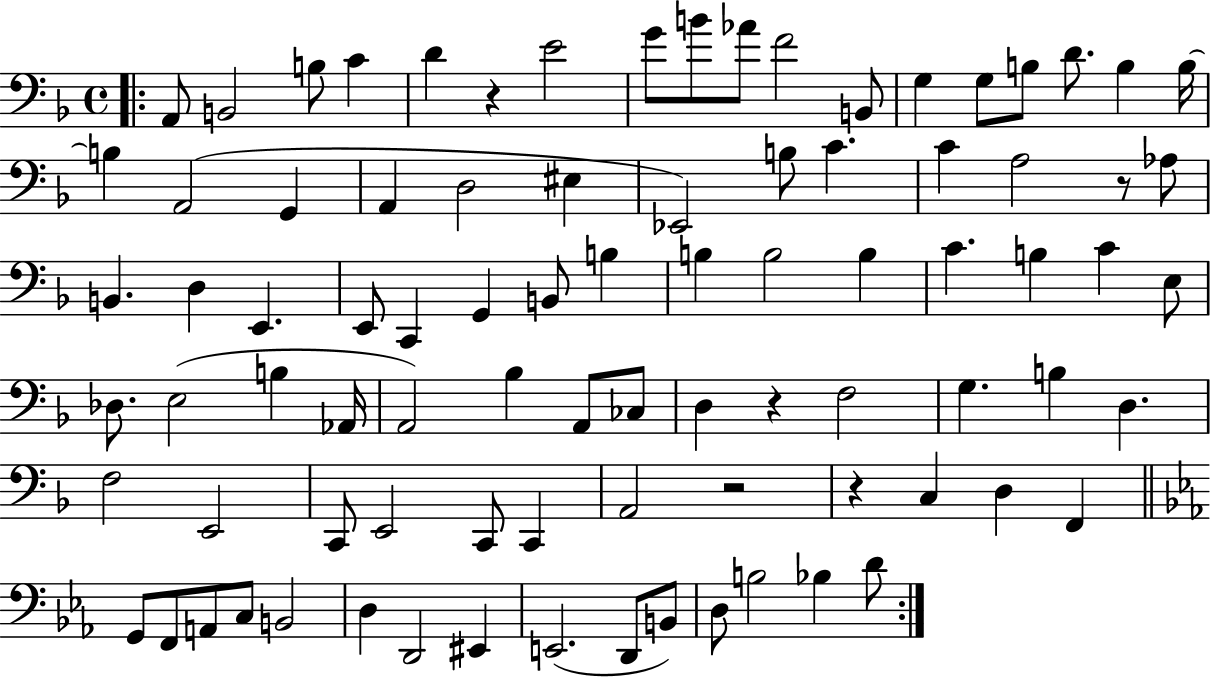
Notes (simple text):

A2/e B2/h B3/e C4/q D4/q R/q E4/h G4/e B4/e Ab4/e F4/h B2/e G3/q G3/e B3/e D4/e. B3/q B3/s B3/q A2/h G2/q A2/q D3/h E#3/q Eb2/h B3/e C4/q. C4/q A3/h R/e Ab3/e B2/q. D3/q E2/q. E2/e C2/q G2/q B2/e B3/q B3/q B3/h B3/q C4/q. B3/q C4/q E3/e Db3/e. E3/h B3/q Ab2/s A2/h Bb3/q A2/e Cb3/e D3/q R/q F3/h G3/q. B3/q D3/q. F3/h E2/h C2/e E2/h C2/e C2/q A2/h R/h R/q C3/q D3/q F2/q G2/e F2/e A2/e C3/e B2/h D3/q D2/h E#2/q E2/h. D2/e B2/e D3/e B3/h Bb3/q D4/e